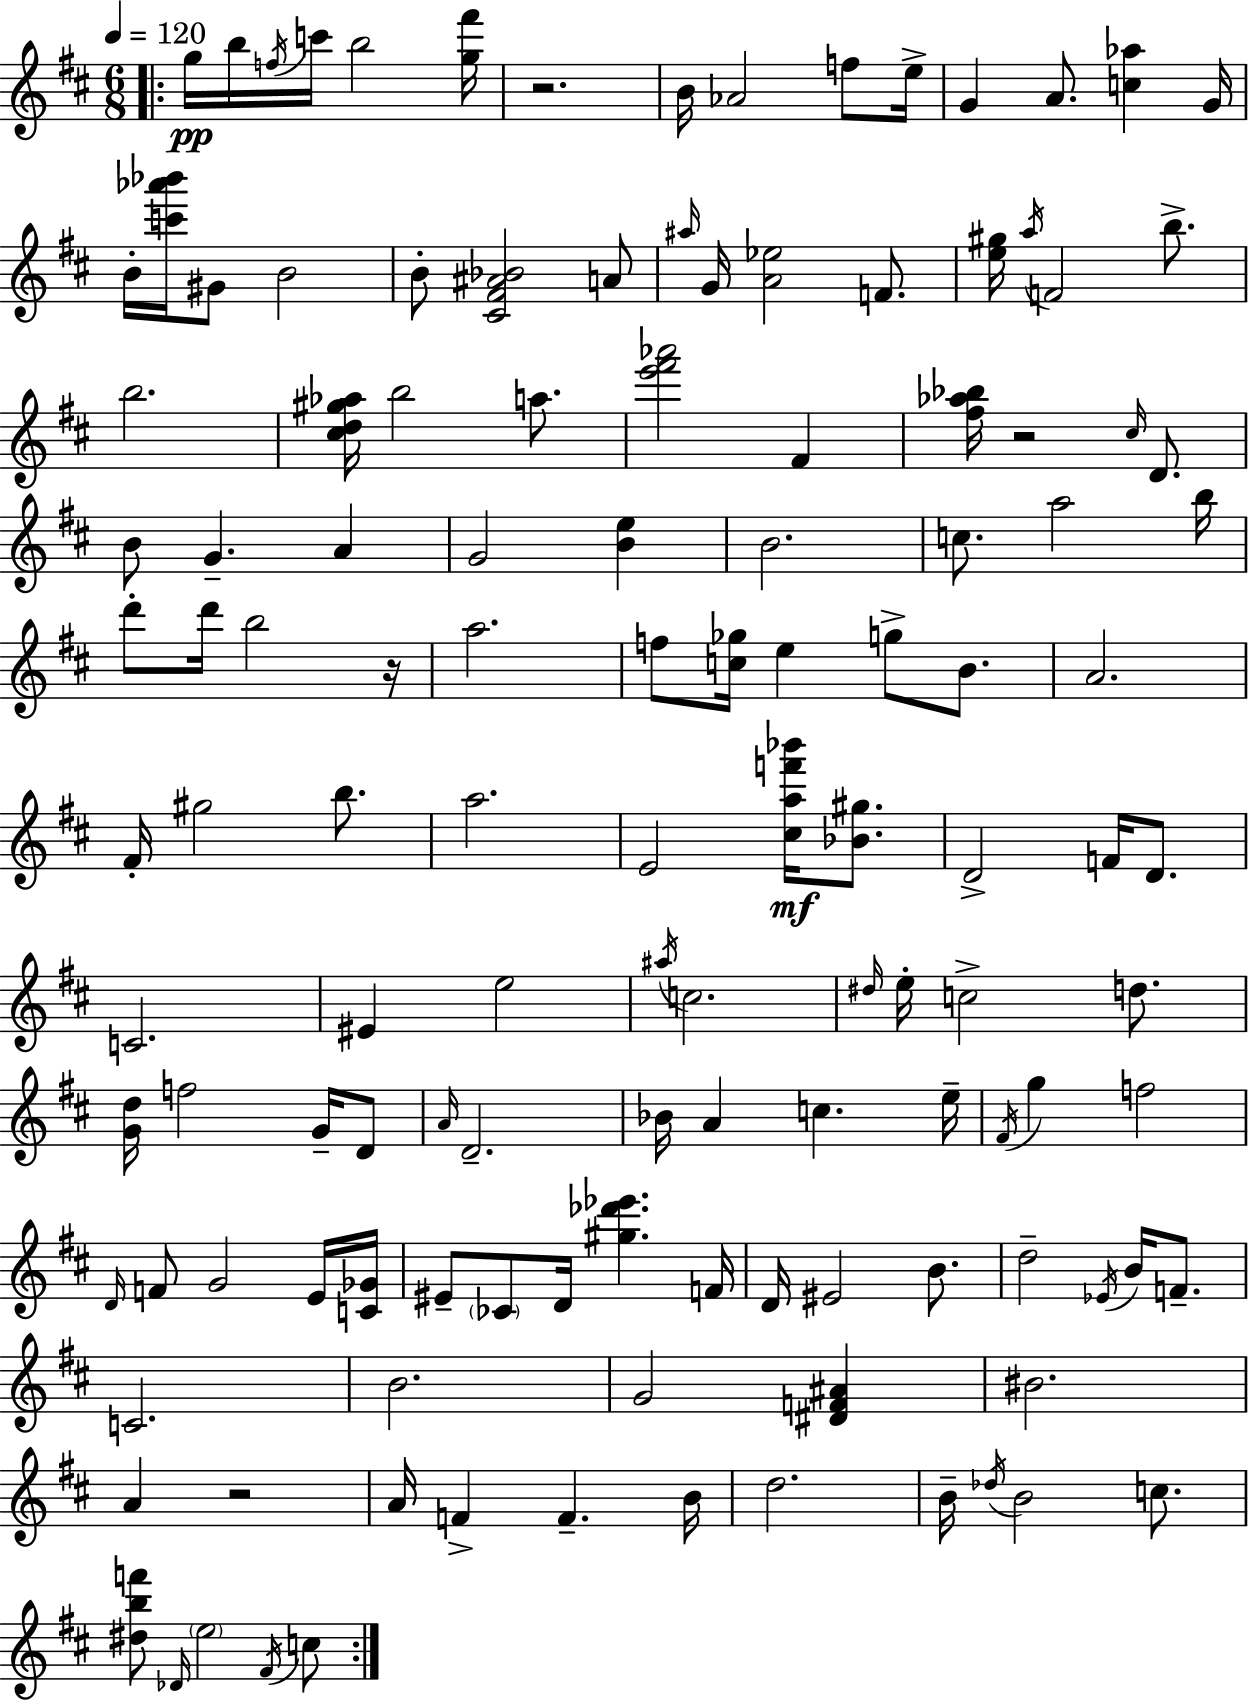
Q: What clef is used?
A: treble